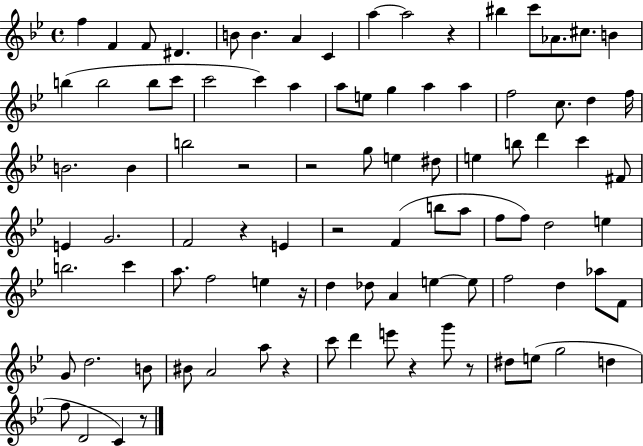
X:1
T:
M:C
L:1/8
K:Bb
f2 F2 F ^D3 | =B =B3 A2 C2 | a2- a4 z2 | ^b2 c' _A3/2 ^c3/2 =B2 |
(=b2 =b4 =b c' | c'4 c'2) a2 | a =e g2 a2 a2 | f4 c3/2 d2 f/2 |
=B6 =B2 | =b4 z4 | z4 g =e2 ^d | =e2 =b d'2 c'2 ^F |
=E2 G6 | F4 z2 =E2 | z4 (F2 =b a | f f) d4 =e2 |
=b6 c'2 | a3/2 f4 =e2 z/2 | d2 _d A2 =e2- =e | f4 d2 _a F |
G d6 =B | ^B A4 a z2 | c' d'2 =e' z2 g' z | ^d (=e g4 =d2 |
f D4 C2) z |]